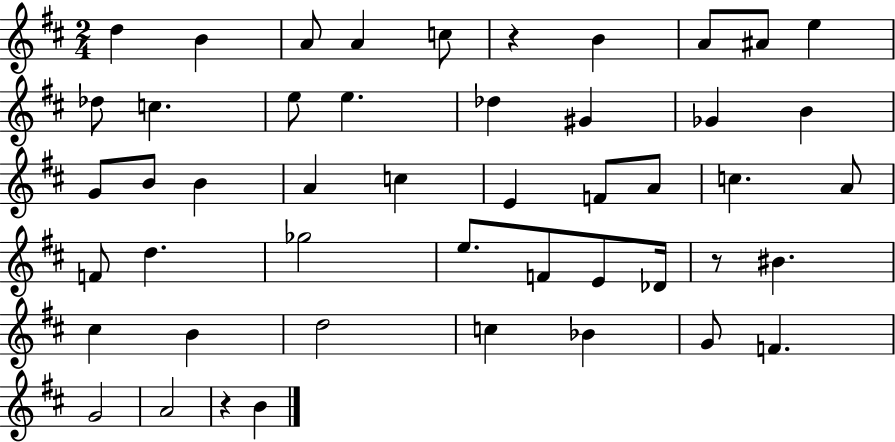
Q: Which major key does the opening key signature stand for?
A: D major